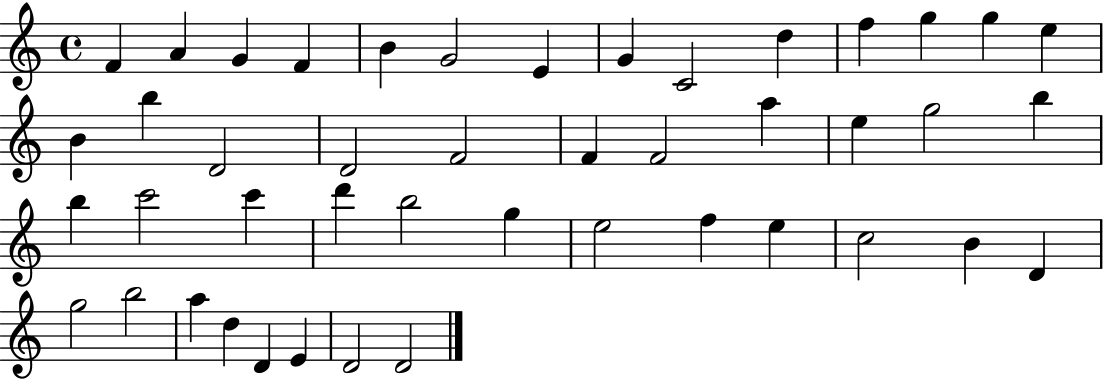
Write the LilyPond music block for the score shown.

{
  \clef treble
  \time 4/4
  \defaultTimeSignature
  \key c \major
  f'4 a'4 g'4 f'4 | b'4 g'2 e'4 | g'4 c'2 d''4 | f''4 g''4 g''4 e''4 | \break b'4 b''4 d'2 | d'2 f'2 | f'4 f'2 a''4 | e''4 g''2 b''4 | \break b''4 c'''2 c'''4 | d'''4 b''2 g''4 | e''2 f''4 e''4 | c''2 b'4 d'4 | \break g''2 b''2 | a''4 d''4 d'4 e'4 | d'2 d'2 | \bar "|."
}